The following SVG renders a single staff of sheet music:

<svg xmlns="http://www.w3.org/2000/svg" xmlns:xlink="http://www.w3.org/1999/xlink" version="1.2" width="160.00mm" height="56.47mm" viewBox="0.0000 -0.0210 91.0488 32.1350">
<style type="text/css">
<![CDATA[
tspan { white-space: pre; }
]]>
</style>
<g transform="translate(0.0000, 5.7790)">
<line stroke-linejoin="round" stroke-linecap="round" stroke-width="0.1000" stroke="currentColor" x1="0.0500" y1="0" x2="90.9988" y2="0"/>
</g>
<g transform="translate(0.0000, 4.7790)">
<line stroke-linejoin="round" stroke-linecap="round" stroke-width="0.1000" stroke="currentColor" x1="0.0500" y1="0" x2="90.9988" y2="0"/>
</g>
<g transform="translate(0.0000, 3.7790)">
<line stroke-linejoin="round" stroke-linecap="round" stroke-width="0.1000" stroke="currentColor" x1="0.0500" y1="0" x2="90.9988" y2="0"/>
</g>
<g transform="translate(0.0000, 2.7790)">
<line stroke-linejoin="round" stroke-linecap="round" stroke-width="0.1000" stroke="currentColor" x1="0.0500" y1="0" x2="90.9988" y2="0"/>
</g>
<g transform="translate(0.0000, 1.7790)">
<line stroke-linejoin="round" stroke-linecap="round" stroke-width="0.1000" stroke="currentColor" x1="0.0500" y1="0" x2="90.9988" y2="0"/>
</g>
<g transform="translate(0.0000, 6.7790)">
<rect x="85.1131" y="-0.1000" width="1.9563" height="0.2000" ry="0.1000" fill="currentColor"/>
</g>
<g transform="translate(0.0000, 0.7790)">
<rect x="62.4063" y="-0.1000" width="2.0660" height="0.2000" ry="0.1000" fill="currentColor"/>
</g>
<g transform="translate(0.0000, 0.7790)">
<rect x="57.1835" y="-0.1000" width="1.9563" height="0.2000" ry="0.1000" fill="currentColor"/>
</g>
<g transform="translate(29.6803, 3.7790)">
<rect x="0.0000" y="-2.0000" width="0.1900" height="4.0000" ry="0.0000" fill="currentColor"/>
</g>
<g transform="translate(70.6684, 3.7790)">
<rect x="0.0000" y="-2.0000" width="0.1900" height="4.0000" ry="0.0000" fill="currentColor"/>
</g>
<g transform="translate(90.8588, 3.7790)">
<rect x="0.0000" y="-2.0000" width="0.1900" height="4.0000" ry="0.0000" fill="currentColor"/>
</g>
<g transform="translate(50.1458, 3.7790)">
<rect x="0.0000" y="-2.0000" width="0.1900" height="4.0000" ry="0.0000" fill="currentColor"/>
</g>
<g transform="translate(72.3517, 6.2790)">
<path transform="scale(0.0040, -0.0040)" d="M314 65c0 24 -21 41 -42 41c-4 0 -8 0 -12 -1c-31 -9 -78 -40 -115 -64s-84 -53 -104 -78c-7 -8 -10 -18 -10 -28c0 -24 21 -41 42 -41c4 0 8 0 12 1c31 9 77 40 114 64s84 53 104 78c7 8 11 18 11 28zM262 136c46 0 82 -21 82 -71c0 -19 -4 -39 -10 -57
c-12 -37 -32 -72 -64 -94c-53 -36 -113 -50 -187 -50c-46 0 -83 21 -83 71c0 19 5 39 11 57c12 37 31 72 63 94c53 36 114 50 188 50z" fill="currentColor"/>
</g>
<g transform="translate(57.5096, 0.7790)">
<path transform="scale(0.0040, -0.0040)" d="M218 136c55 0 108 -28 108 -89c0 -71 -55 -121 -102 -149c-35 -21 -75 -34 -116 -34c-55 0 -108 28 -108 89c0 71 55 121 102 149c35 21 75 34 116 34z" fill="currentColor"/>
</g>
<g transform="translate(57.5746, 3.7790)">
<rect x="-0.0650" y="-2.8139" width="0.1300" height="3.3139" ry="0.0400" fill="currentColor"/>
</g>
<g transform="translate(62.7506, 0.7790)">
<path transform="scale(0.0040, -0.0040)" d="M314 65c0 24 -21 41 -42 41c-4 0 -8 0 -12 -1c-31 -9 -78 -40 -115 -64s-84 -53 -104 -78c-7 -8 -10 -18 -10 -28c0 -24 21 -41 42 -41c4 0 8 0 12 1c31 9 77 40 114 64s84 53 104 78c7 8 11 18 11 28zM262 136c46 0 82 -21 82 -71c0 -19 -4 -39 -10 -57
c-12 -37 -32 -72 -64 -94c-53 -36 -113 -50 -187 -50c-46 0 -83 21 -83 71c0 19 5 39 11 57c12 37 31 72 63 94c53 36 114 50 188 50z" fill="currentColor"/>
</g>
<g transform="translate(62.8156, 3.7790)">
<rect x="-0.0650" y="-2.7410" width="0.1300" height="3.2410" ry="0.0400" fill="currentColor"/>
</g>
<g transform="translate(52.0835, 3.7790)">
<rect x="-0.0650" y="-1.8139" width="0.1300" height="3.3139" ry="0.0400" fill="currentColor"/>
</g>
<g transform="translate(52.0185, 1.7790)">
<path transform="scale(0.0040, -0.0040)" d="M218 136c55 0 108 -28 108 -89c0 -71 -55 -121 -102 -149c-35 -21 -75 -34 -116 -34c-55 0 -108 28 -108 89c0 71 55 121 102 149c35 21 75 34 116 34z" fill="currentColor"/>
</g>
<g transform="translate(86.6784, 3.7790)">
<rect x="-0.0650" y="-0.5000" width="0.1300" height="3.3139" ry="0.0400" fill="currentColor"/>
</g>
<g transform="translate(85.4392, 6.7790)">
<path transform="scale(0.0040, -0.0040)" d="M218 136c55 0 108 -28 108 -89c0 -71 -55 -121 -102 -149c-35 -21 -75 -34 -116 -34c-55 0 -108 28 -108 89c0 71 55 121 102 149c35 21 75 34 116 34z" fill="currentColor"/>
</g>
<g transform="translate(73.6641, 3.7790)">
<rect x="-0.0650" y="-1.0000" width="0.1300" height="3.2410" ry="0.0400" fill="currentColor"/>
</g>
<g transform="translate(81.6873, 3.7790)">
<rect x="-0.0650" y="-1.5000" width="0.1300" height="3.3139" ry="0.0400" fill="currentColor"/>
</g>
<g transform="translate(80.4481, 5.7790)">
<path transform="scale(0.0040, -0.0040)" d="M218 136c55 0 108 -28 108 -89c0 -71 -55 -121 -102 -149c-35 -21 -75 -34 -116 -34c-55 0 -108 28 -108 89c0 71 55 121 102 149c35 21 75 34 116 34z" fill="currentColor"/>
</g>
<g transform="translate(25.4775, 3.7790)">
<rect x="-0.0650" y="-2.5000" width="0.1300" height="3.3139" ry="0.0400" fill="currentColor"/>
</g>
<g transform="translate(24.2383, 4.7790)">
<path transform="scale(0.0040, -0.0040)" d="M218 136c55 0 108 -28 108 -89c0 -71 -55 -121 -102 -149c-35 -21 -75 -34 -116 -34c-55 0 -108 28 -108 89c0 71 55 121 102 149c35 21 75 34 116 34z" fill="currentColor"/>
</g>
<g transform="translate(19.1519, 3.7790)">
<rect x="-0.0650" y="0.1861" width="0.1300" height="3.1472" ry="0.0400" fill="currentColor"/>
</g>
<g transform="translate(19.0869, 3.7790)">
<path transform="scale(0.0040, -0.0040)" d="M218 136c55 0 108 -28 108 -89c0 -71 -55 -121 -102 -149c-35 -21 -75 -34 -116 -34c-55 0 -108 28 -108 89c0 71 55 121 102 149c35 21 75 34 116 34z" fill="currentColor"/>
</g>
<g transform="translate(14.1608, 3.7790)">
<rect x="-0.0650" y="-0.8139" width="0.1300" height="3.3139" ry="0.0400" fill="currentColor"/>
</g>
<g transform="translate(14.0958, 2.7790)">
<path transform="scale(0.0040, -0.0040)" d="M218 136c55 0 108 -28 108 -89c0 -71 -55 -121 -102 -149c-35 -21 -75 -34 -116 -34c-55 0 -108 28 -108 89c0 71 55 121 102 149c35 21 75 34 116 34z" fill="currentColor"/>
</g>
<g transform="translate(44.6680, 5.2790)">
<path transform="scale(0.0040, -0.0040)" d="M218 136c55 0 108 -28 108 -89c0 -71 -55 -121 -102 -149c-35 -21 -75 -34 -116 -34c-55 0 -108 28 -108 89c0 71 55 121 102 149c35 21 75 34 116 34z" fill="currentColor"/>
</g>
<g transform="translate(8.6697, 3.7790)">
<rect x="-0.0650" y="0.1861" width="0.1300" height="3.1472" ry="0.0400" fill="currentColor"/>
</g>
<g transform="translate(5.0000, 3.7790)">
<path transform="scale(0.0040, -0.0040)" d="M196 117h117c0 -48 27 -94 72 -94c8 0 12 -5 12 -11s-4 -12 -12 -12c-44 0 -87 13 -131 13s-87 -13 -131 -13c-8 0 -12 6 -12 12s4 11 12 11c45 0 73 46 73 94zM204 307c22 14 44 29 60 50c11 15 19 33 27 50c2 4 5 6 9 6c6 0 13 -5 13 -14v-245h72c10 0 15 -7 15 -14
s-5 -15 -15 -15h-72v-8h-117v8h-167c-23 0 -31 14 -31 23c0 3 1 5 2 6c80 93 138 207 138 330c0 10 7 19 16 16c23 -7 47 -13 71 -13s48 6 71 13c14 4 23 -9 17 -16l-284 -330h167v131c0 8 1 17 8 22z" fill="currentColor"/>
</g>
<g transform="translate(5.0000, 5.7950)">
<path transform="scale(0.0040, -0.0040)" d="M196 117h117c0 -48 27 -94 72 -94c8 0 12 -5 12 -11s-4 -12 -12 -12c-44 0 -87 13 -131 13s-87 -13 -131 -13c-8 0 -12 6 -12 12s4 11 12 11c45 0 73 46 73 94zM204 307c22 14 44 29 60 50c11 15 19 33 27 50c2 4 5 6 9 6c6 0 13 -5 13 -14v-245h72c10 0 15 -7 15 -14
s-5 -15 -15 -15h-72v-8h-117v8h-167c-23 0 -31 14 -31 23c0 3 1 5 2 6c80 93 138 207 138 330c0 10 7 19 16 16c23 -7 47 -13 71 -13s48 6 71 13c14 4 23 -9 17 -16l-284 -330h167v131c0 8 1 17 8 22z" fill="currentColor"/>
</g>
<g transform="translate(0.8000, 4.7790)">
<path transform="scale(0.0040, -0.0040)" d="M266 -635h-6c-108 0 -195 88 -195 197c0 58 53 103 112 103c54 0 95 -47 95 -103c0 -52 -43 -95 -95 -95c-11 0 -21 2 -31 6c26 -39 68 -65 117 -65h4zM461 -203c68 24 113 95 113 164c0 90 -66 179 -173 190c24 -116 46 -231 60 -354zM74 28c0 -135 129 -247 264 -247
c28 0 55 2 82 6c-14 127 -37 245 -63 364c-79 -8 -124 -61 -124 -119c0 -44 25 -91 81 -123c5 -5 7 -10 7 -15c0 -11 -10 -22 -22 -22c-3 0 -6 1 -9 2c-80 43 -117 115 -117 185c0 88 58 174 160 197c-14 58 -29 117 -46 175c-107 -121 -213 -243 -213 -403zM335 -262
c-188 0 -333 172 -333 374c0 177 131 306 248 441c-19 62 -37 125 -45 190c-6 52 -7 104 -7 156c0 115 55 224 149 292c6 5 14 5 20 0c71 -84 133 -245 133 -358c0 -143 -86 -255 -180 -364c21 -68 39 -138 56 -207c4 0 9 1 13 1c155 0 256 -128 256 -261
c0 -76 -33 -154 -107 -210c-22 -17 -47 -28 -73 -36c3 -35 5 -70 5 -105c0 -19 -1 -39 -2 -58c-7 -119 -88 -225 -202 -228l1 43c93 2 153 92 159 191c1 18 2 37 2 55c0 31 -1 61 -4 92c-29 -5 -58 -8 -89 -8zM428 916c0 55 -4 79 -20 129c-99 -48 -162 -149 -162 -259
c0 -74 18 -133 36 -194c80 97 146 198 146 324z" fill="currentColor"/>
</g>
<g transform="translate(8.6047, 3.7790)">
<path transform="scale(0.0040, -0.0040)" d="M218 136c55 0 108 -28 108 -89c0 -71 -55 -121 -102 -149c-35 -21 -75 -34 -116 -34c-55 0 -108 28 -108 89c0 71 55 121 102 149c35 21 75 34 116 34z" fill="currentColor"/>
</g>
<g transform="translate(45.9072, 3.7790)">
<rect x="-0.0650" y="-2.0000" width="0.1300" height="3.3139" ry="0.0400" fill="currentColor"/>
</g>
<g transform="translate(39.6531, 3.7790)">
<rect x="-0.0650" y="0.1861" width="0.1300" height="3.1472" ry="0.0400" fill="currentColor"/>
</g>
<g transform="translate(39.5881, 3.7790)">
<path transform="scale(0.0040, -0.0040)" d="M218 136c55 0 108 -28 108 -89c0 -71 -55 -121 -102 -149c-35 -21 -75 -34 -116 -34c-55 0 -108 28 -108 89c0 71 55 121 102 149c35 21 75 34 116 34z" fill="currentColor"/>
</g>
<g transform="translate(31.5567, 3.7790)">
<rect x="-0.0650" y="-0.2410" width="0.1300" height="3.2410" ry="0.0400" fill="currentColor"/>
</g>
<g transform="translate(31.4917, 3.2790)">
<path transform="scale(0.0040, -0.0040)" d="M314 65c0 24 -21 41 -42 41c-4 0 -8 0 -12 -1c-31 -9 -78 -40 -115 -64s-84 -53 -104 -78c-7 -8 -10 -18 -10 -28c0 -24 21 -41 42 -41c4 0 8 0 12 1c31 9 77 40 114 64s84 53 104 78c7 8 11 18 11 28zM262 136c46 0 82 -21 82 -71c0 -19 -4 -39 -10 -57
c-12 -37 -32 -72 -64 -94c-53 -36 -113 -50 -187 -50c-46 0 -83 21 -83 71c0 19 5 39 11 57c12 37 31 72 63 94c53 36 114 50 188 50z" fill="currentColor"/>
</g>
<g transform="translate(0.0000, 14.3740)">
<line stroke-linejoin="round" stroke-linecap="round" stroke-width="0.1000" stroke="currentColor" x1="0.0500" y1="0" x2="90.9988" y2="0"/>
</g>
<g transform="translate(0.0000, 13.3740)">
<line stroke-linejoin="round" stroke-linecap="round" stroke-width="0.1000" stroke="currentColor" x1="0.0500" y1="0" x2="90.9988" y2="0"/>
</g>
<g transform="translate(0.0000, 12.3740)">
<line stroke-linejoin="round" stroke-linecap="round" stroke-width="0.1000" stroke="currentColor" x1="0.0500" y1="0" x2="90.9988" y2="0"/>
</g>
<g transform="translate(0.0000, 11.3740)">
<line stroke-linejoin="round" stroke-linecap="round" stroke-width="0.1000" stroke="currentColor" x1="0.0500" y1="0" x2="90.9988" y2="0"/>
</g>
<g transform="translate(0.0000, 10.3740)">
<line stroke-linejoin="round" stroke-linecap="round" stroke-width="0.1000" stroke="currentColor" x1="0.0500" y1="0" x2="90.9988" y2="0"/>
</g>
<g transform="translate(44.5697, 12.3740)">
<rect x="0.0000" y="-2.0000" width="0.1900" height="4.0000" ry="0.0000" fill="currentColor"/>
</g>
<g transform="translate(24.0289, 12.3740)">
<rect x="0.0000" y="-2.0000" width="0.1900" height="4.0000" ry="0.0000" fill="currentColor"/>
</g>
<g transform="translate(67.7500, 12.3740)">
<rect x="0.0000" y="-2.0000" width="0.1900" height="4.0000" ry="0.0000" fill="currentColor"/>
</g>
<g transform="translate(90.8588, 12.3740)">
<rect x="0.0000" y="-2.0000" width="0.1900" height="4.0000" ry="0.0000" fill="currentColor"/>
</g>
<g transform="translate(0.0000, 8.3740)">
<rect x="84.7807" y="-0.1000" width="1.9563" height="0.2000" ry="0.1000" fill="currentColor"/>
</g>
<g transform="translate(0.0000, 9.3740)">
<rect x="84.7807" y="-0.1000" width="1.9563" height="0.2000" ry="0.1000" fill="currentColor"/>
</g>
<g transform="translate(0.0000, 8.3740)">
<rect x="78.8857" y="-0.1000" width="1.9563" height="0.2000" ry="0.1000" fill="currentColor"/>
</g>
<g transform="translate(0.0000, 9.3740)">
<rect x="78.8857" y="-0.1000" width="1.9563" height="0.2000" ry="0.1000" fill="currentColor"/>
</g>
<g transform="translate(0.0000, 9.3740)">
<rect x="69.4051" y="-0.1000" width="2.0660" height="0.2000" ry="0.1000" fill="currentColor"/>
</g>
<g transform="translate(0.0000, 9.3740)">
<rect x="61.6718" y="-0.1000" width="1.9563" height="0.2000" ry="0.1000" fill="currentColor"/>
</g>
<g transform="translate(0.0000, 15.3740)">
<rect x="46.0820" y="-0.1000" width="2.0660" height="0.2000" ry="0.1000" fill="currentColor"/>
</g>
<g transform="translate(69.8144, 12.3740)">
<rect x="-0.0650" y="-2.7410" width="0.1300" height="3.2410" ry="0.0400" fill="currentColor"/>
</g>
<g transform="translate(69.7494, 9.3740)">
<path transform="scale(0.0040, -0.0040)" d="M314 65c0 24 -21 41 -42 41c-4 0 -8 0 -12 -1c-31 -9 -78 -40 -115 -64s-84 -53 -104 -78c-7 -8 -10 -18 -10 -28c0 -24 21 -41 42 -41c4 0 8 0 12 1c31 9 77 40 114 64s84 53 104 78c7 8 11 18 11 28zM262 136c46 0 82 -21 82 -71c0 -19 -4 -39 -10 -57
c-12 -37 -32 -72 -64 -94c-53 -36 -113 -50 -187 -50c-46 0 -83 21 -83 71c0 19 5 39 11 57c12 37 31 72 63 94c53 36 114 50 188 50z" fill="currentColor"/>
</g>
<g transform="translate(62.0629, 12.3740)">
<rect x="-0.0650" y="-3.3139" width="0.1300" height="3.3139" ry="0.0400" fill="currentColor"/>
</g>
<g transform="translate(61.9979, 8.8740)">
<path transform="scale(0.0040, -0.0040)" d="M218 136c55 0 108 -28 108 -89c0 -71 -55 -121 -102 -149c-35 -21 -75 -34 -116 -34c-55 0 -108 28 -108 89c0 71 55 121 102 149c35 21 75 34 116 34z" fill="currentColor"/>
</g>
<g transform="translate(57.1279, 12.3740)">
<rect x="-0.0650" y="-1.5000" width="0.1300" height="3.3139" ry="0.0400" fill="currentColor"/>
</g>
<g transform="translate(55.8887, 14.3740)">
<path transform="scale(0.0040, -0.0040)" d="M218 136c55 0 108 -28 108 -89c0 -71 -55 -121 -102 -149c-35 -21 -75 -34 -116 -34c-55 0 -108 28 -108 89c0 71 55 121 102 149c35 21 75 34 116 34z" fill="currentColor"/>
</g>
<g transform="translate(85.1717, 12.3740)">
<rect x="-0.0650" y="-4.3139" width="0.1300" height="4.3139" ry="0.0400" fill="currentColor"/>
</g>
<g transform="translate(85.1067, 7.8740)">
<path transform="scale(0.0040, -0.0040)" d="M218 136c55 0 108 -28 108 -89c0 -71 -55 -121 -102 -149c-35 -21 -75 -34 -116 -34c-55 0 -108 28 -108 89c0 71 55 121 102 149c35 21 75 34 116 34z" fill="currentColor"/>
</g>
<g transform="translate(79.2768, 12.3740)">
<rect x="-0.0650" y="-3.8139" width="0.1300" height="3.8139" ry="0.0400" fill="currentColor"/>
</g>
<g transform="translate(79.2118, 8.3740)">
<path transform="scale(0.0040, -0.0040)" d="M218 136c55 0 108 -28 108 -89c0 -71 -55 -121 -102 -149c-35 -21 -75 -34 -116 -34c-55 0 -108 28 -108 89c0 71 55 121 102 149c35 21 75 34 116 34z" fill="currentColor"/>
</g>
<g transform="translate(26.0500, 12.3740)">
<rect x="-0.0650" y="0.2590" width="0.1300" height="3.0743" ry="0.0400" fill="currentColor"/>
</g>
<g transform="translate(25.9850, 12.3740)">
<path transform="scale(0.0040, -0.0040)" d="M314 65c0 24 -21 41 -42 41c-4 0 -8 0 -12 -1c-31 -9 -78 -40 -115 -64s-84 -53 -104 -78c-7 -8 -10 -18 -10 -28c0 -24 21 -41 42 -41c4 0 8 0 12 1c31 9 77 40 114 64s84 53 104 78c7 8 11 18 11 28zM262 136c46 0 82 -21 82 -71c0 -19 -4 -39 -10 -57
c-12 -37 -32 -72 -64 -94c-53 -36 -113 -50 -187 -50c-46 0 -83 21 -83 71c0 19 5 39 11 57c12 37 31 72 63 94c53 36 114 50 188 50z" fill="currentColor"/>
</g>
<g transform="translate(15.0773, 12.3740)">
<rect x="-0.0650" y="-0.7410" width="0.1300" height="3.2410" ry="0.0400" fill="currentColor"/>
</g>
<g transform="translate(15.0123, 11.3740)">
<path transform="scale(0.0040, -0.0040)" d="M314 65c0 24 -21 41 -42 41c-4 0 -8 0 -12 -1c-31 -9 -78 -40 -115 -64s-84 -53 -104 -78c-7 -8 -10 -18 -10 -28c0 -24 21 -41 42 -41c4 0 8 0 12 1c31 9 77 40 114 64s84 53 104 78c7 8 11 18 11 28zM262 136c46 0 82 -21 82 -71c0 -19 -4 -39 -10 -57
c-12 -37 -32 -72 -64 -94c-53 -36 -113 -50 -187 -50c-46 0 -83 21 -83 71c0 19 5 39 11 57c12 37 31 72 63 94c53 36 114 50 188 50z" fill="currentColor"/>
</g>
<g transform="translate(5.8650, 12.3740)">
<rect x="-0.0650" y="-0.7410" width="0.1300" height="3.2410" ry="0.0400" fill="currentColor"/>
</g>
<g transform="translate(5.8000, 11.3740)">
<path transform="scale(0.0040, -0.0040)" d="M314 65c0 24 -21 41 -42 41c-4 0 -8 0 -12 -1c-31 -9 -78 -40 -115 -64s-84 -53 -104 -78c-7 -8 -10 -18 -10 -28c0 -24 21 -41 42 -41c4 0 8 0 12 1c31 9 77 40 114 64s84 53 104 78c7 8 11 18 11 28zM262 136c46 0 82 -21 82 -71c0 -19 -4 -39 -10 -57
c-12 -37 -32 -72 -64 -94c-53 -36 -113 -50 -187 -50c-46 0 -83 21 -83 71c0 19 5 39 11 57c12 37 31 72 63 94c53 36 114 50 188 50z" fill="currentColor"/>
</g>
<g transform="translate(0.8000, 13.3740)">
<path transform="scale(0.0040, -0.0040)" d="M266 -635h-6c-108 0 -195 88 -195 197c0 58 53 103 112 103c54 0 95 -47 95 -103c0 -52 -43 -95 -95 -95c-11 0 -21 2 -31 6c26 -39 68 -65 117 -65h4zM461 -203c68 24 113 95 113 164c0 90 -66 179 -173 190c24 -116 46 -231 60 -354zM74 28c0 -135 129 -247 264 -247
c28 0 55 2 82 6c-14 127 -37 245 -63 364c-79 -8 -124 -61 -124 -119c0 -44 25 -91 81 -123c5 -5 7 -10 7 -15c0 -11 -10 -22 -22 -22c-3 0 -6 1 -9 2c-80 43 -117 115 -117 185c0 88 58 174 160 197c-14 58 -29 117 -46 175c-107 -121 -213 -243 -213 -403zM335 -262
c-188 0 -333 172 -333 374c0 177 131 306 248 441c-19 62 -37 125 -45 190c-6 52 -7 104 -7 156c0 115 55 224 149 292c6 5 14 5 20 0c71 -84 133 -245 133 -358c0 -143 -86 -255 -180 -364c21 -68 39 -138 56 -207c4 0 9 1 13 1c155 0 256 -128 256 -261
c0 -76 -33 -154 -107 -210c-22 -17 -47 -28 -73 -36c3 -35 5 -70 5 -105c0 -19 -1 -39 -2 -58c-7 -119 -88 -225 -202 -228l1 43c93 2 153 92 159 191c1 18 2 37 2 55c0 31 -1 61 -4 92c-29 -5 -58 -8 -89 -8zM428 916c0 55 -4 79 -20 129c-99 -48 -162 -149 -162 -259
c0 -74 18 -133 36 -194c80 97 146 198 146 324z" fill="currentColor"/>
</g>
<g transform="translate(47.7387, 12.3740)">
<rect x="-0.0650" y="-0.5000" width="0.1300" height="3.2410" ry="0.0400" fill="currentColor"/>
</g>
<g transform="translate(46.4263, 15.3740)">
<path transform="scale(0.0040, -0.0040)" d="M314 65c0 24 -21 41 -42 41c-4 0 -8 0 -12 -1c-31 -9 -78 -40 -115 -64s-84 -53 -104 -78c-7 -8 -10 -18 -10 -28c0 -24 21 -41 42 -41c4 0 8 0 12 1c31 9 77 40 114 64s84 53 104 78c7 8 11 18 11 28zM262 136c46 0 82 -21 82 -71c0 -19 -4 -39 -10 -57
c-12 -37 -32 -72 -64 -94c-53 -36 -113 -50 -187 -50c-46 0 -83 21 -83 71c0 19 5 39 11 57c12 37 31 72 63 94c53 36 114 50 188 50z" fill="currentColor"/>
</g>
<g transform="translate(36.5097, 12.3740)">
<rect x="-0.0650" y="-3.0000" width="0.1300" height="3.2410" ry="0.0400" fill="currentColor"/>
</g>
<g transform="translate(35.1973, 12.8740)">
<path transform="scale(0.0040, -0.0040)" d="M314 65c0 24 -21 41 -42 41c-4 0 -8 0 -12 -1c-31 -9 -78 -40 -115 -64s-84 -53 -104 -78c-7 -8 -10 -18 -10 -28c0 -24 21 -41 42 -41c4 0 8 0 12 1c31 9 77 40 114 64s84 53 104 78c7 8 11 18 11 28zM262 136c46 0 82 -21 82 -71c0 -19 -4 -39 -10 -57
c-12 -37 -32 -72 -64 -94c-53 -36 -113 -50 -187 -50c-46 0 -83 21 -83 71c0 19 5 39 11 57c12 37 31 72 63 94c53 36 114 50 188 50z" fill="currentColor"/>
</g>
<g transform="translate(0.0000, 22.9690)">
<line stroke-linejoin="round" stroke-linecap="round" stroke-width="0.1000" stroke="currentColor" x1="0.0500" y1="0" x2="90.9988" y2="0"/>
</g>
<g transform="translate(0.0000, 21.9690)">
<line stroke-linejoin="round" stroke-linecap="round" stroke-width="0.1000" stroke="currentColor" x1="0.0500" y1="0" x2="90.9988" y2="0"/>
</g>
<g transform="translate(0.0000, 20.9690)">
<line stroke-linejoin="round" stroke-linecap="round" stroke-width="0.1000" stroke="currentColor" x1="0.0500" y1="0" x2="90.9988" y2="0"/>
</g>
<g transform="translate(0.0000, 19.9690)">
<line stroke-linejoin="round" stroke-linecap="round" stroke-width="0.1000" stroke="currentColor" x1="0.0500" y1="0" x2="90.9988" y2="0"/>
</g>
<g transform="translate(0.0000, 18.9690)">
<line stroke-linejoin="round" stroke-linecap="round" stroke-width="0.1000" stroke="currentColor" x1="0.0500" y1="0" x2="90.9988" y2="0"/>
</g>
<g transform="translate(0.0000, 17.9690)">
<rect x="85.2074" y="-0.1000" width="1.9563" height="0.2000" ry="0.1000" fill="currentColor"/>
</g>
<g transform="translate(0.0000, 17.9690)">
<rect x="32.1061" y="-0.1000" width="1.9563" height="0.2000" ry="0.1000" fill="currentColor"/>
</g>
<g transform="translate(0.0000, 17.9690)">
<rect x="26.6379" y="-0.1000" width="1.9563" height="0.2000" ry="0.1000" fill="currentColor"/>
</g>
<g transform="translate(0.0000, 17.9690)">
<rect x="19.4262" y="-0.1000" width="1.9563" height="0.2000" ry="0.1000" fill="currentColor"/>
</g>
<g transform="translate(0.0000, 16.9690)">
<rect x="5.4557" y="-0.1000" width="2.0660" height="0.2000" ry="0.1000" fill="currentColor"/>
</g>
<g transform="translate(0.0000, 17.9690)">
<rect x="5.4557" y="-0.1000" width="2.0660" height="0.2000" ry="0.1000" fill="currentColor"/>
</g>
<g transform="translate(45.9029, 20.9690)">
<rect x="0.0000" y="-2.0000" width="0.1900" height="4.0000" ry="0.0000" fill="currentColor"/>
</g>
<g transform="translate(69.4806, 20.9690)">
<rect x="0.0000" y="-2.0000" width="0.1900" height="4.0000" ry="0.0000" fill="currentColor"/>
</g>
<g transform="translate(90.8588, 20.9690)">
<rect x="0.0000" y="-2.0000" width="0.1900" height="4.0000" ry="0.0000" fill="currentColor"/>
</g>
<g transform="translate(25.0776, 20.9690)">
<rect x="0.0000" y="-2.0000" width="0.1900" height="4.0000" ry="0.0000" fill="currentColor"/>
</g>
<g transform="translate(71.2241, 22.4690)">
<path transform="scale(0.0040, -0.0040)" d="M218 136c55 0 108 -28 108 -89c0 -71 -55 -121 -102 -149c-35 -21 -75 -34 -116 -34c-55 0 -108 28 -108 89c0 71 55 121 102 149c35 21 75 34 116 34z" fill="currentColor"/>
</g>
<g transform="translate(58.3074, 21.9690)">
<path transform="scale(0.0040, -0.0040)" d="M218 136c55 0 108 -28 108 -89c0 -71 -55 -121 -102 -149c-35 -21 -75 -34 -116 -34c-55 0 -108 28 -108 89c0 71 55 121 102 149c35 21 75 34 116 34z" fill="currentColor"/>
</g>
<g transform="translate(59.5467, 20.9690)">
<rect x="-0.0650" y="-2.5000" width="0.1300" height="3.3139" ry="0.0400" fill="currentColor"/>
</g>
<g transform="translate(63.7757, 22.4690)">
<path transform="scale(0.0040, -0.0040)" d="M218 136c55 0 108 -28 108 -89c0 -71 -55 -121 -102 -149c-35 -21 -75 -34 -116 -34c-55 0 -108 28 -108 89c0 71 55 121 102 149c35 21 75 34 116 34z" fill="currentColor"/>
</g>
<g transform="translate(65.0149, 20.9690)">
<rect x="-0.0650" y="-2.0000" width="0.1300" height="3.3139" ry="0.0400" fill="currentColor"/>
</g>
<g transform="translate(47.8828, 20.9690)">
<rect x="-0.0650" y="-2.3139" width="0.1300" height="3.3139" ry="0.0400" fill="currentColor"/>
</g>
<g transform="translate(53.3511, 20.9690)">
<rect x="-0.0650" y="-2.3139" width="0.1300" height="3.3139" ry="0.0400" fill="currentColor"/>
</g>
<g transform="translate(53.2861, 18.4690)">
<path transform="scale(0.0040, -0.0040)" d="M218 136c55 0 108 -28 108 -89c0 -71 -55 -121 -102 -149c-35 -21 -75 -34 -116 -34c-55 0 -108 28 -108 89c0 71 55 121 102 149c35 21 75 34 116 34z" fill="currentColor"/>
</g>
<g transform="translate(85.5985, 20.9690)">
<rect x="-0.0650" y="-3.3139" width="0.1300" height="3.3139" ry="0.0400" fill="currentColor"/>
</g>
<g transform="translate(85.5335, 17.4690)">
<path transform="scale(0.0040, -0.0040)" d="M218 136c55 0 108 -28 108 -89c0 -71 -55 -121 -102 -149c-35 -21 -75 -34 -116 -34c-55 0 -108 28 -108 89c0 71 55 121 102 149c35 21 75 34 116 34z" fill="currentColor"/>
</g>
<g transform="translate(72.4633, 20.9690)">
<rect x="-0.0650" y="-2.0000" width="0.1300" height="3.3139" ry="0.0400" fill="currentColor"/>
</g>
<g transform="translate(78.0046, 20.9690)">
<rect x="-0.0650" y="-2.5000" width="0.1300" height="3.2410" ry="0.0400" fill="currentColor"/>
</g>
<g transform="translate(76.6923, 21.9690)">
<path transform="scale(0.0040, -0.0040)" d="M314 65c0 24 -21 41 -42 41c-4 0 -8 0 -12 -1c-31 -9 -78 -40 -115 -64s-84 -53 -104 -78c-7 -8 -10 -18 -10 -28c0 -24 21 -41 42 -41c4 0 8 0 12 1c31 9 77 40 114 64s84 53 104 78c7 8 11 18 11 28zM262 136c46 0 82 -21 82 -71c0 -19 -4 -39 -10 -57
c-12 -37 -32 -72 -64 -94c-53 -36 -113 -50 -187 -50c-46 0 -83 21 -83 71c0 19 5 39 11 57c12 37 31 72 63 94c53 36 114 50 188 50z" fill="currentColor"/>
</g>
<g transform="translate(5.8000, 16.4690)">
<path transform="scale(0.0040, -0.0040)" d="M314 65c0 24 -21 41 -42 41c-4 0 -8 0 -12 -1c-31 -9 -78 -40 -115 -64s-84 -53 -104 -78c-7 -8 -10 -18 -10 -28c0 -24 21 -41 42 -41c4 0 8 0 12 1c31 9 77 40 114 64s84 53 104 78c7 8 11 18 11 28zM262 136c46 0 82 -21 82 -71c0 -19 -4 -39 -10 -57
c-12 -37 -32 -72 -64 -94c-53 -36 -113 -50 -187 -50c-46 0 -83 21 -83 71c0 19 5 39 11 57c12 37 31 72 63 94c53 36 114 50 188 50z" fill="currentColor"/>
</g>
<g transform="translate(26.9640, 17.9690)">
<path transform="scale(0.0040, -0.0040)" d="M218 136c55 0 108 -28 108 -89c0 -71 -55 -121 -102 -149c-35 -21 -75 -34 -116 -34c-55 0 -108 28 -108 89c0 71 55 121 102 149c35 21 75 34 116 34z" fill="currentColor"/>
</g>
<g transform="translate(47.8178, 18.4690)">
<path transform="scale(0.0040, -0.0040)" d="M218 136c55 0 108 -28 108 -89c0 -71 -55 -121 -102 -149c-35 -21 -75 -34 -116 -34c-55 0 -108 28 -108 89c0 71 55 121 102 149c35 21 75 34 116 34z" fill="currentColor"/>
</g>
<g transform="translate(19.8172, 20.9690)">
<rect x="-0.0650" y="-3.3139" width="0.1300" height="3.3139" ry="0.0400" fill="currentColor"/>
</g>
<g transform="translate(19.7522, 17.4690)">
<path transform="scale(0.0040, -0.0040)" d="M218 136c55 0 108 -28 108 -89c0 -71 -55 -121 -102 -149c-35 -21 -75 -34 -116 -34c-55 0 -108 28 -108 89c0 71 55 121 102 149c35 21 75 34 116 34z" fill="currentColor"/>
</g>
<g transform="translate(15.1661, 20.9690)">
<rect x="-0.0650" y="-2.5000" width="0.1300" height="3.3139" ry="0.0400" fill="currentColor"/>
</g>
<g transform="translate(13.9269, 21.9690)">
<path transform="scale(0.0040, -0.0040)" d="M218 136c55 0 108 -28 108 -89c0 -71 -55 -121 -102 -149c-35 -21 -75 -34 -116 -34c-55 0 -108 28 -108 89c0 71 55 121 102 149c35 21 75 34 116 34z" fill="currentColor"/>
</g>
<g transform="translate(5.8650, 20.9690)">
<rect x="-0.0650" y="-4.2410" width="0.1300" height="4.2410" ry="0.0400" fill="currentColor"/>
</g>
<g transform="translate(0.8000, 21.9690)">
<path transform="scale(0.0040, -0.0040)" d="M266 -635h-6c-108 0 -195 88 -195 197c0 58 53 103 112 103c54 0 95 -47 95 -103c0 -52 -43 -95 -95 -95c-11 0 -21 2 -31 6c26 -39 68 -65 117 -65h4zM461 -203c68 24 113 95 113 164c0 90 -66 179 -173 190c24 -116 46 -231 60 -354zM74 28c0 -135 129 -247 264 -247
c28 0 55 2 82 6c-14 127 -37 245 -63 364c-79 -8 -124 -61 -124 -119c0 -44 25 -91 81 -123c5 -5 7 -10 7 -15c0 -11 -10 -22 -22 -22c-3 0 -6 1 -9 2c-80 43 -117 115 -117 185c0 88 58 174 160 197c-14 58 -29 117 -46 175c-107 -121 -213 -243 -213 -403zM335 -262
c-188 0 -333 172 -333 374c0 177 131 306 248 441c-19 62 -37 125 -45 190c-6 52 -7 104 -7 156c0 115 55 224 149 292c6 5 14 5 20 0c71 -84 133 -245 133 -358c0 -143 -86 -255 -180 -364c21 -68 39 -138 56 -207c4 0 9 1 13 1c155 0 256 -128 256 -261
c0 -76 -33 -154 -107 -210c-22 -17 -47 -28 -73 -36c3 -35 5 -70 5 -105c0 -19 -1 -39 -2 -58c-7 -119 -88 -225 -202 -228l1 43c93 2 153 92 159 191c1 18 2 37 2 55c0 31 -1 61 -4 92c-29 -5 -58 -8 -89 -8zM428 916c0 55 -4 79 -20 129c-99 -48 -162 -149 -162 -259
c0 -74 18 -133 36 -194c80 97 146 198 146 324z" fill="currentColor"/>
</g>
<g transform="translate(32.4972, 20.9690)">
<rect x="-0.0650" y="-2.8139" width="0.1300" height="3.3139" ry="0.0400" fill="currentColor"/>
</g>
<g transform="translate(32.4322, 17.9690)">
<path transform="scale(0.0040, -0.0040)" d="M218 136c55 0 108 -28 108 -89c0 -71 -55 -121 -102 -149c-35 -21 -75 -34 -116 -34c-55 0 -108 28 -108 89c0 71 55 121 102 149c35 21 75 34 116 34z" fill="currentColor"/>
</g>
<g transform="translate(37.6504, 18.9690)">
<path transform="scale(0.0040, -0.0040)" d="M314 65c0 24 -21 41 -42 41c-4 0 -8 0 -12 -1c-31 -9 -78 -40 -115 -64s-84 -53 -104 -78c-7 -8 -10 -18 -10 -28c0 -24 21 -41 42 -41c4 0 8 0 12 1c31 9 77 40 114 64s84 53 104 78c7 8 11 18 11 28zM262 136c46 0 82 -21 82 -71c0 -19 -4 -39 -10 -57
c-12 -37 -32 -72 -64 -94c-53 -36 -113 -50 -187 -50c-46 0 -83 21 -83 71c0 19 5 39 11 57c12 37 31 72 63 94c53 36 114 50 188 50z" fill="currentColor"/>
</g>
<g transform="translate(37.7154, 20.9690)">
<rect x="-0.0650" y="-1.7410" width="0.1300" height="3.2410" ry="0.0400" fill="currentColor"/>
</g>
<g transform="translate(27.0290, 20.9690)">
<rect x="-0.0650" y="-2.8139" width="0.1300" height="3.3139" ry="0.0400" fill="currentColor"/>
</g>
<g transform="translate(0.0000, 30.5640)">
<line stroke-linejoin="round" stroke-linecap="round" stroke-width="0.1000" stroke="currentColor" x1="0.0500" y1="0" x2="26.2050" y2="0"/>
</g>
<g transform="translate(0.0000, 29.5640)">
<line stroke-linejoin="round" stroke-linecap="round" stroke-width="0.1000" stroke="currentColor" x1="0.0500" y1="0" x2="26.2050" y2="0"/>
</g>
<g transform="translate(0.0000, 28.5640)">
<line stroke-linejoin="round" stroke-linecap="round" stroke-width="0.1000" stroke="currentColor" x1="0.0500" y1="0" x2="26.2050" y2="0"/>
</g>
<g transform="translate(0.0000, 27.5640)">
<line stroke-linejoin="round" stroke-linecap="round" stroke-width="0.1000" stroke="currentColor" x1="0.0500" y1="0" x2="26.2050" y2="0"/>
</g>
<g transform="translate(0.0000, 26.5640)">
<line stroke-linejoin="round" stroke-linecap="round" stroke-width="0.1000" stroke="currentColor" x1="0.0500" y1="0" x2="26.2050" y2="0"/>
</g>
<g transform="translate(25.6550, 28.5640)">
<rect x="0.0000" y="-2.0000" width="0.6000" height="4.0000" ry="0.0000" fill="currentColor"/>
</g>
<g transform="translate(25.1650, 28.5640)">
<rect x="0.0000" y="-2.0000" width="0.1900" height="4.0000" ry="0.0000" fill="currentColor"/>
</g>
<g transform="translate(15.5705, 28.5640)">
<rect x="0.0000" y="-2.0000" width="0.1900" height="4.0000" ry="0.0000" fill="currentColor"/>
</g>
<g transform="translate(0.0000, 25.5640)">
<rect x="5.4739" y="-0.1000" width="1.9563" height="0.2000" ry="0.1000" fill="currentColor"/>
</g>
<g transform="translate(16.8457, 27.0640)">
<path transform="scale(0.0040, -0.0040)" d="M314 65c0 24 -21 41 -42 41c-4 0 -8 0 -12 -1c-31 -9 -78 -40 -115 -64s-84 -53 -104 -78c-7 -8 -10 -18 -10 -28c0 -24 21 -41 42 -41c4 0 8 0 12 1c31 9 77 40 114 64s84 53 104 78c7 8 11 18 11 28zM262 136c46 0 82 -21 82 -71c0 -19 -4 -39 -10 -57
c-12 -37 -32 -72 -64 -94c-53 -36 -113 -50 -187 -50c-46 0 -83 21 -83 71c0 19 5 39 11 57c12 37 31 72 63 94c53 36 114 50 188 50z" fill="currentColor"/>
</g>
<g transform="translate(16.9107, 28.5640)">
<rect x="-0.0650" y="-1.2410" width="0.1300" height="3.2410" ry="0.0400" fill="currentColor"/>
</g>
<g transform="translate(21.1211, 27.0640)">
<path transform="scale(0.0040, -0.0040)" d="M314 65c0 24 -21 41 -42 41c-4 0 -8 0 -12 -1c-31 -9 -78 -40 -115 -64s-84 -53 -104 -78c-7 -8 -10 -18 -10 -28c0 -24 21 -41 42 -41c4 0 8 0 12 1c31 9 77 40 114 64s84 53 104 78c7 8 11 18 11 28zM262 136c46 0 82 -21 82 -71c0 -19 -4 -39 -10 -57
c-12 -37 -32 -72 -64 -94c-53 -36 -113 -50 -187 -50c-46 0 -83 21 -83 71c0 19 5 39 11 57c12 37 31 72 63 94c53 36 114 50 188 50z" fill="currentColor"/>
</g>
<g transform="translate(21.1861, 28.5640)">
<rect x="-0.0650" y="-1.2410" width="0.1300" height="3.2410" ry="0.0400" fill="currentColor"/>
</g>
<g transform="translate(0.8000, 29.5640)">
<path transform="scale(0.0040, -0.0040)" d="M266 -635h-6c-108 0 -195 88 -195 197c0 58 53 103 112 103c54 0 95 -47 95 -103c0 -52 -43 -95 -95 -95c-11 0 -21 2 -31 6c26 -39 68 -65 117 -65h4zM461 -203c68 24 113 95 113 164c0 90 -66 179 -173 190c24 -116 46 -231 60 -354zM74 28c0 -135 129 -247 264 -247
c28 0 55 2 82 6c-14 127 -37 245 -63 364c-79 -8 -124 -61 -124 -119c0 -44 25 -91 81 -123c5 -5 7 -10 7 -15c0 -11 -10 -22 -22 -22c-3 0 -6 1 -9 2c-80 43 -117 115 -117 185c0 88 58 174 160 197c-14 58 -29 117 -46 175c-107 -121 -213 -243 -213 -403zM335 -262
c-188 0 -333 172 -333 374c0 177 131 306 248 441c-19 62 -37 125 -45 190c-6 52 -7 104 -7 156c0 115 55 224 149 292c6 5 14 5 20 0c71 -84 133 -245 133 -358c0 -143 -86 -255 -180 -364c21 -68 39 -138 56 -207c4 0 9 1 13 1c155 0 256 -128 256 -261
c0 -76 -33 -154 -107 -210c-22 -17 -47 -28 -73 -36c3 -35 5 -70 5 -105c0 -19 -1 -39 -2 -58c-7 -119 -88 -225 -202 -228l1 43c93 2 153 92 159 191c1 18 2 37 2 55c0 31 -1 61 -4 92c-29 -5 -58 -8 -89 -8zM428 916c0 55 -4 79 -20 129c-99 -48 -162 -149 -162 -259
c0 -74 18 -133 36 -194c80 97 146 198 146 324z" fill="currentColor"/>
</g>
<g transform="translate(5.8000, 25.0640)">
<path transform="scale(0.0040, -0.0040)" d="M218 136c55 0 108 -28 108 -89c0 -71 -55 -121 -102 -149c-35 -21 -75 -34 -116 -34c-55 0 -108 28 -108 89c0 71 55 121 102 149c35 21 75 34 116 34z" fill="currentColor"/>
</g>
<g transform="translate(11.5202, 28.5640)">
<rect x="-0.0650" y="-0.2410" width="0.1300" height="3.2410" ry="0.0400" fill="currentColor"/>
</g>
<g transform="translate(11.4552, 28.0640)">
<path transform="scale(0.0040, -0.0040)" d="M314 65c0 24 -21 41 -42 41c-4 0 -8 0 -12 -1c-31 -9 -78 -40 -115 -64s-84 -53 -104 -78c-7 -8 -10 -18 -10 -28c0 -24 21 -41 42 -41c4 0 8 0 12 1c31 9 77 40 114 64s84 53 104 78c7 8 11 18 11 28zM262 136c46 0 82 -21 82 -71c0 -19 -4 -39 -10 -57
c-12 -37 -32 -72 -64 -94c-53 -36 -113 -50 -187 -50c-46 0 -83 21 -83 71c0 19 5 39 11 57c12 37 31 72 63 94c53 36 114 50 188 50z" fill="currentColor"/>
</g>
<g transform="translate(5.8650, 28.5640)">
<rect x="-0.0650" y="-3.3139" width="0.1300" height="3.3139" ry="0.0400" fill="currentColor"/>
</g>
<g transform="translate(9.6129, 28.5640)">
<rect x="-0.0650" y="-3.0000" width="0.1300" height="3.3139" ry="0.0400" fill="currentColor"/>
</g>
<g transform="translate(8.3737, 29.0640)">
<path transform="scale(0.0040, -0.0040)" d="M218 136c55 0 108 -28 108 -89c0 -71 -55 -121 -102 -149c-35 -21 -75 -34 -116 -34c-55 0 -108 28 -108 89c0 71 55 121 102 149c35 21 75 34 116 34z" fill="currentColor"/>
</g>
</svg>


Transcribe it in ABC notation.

X:1
T:
M:4/4
L:1/8
K:C
B2 d2 B2 G2 | c4 B2 F2 | f2 a2 a4 | D4 E2 C2 |
d4 d4 | B4 A4 | C4 E2 b2 | a4 c'2 d'2 |
d'4 G2 b2 | a2 a2 f4 | g2 g2 G2 F2 | F2 G4 b2 |
b2 A2 c4 | e4 e4 |]